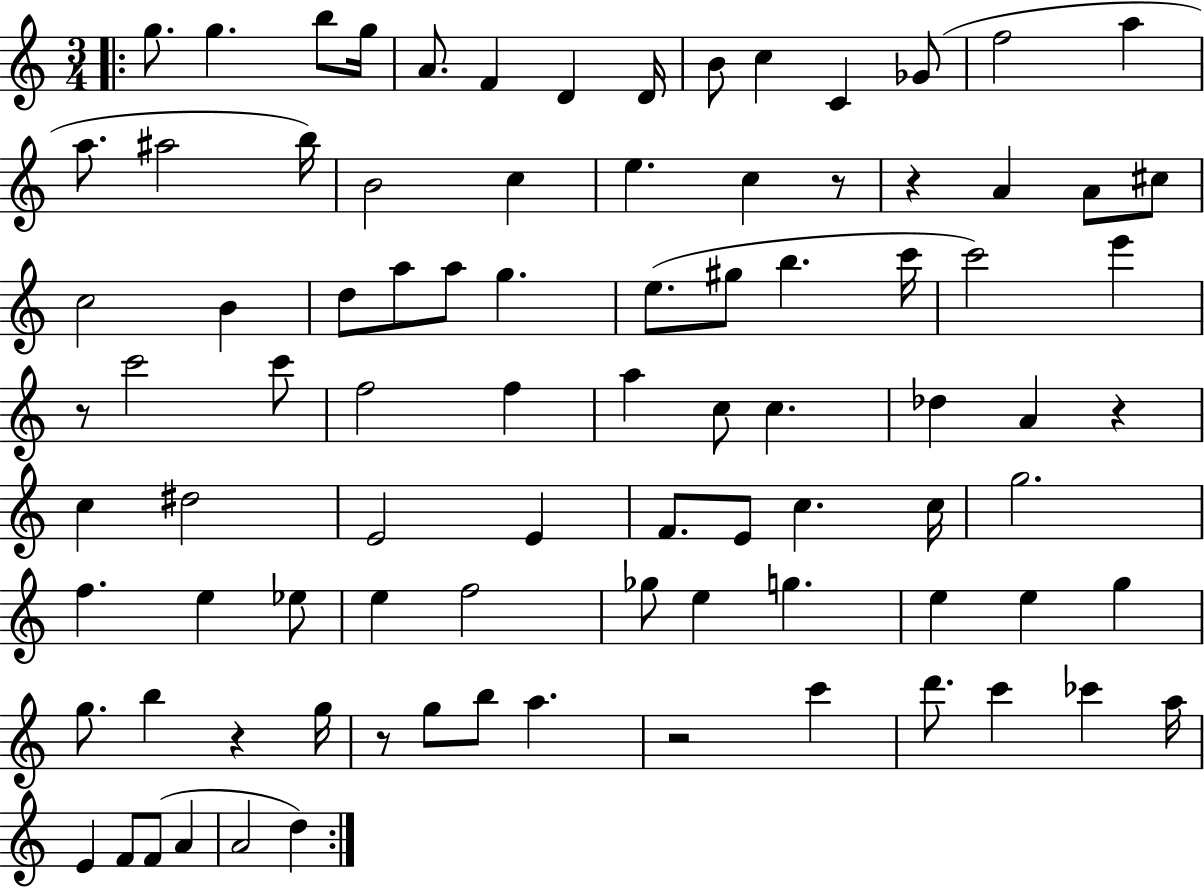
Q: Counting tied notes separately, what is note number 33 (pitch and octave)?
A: B5